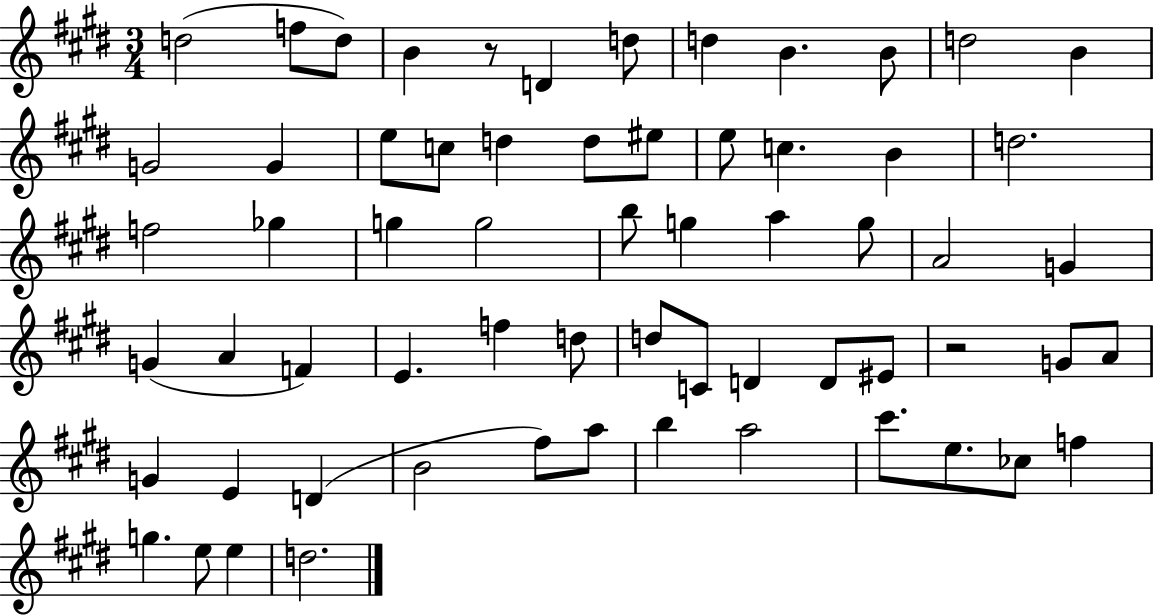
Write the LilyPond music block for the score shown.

{
  \clef treble
  \numericTimeSignature
  \time 3/4
  \key e \major
  d''2( f''8 d''8) | b'4 r8 d'4 d''8 | d''4 b'4. b'8 | d''2 b'4 | \break g'2 g'4 | e''8 c''8 d''4 d''8 eis''8 | e''8 c''4. b'4 | d''2. | \break f''2 ges''4 | g''4 g''2 | b''8 g''4 a''4 g''8 | a'2 g'4 | \break g'4( a'4 f'4) | e'4. f''4 d''8 | d''8 c'8 d'4 d'8 eis'8 | r2 g'8 a'8 | \break g'4 e'4 d'4( | b'2 fis''8) a''8 | b''4 a''2 | cis'''8. e''8. ces''8 f''4 | \break g''4. e''8 e''4 | d''2. | \bar "|."
}